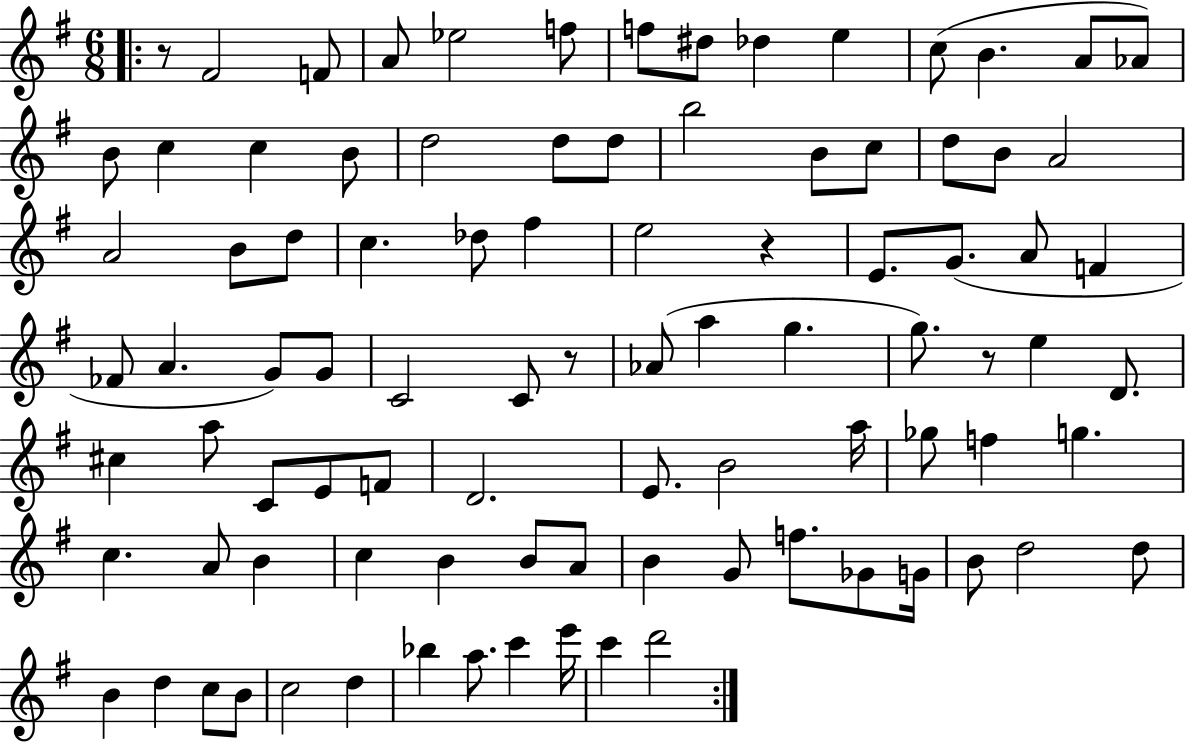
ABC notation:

X:1
T:
M:6/8
L:1/8
K:G
|: z F4 =F | A _e4 =f | =f ^d _d2 e2 | (c B3 A _A) |
B c2 c2 B | d4 d d | b4 B c | d B A4 |
A4 B d | c3 _d f2 | e4 z2 | E3/2 (G3/2 A =F2 |
_F A3 G) G | C4 C z | (_A =a2 g3 | g3/2) z e2 D3/2 |
^c2 a =C E =F | D6 | E3/2 B4 a/2 | _g =f2 =g3 |
c3 A B2 | c2 B2 B A | B2 G =f3/2 _G =G/2 | B d4 d |
B2 d2 c B | c4 d2 | _b2 a3/2 c'2 e'/2 | c'2 d'4 :|